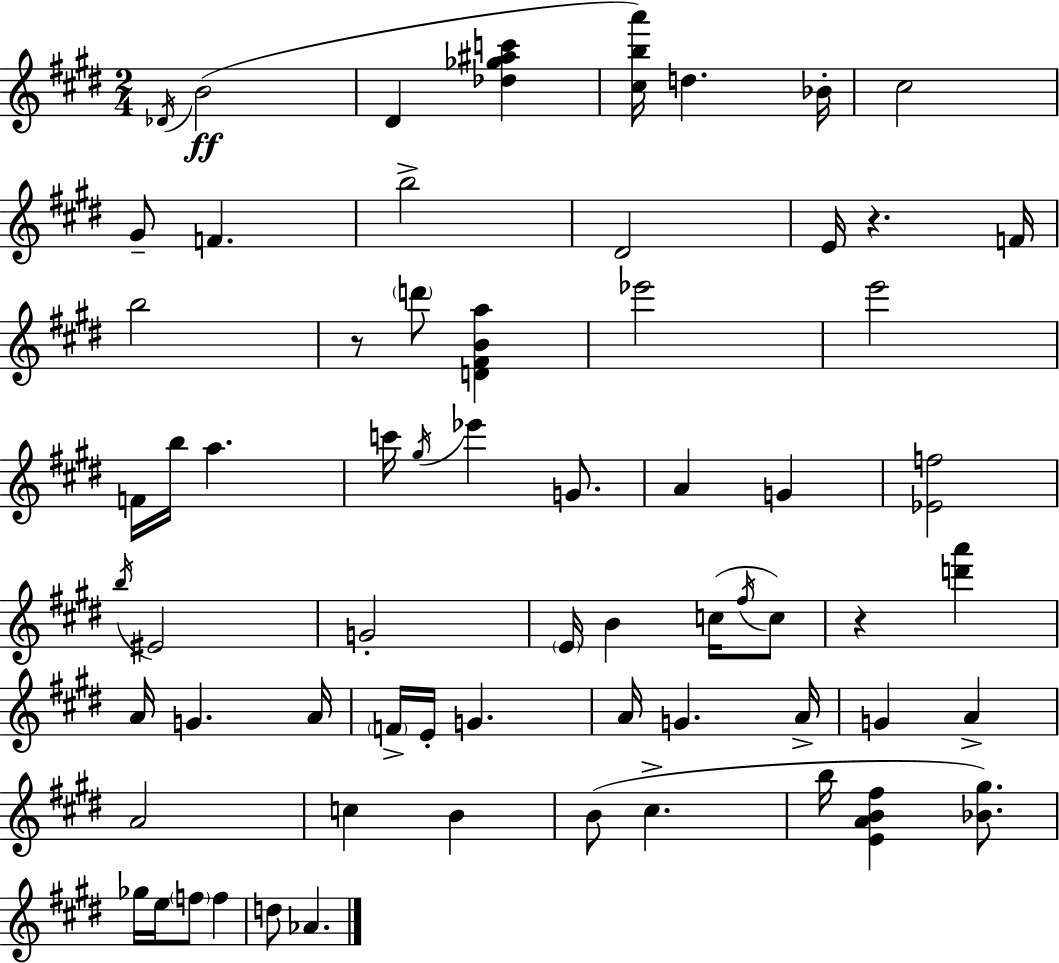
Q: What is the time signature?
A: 2/4